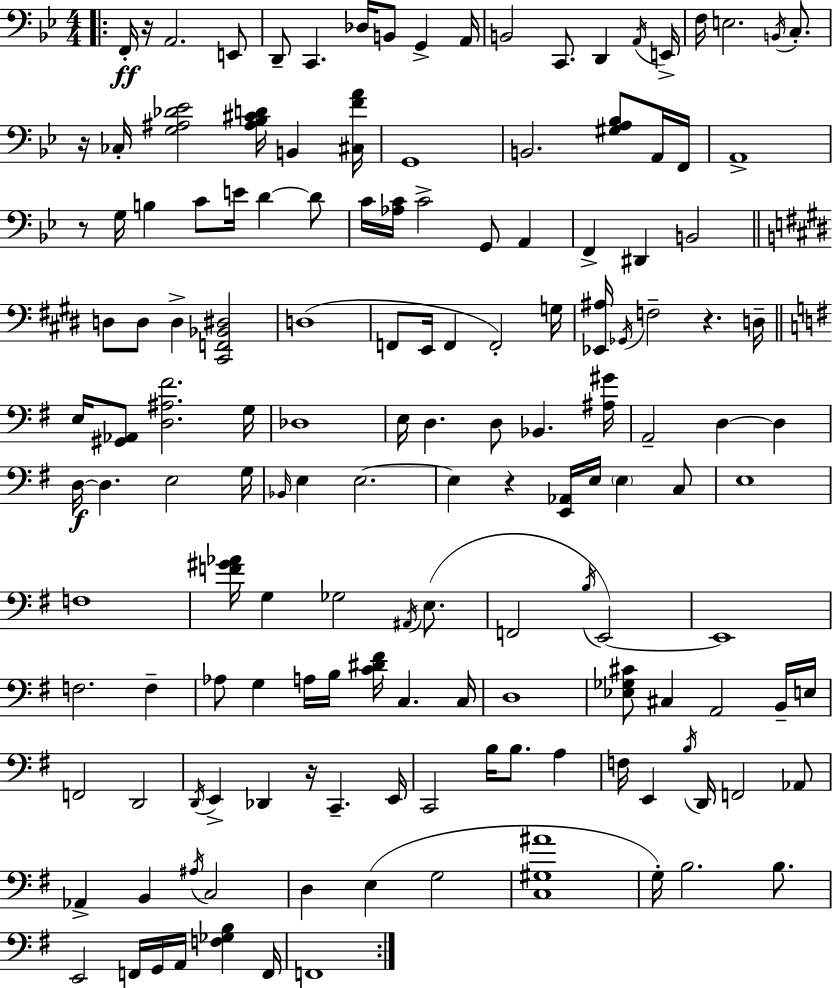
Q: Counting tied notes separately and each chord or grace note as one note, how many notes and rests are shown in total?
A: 149